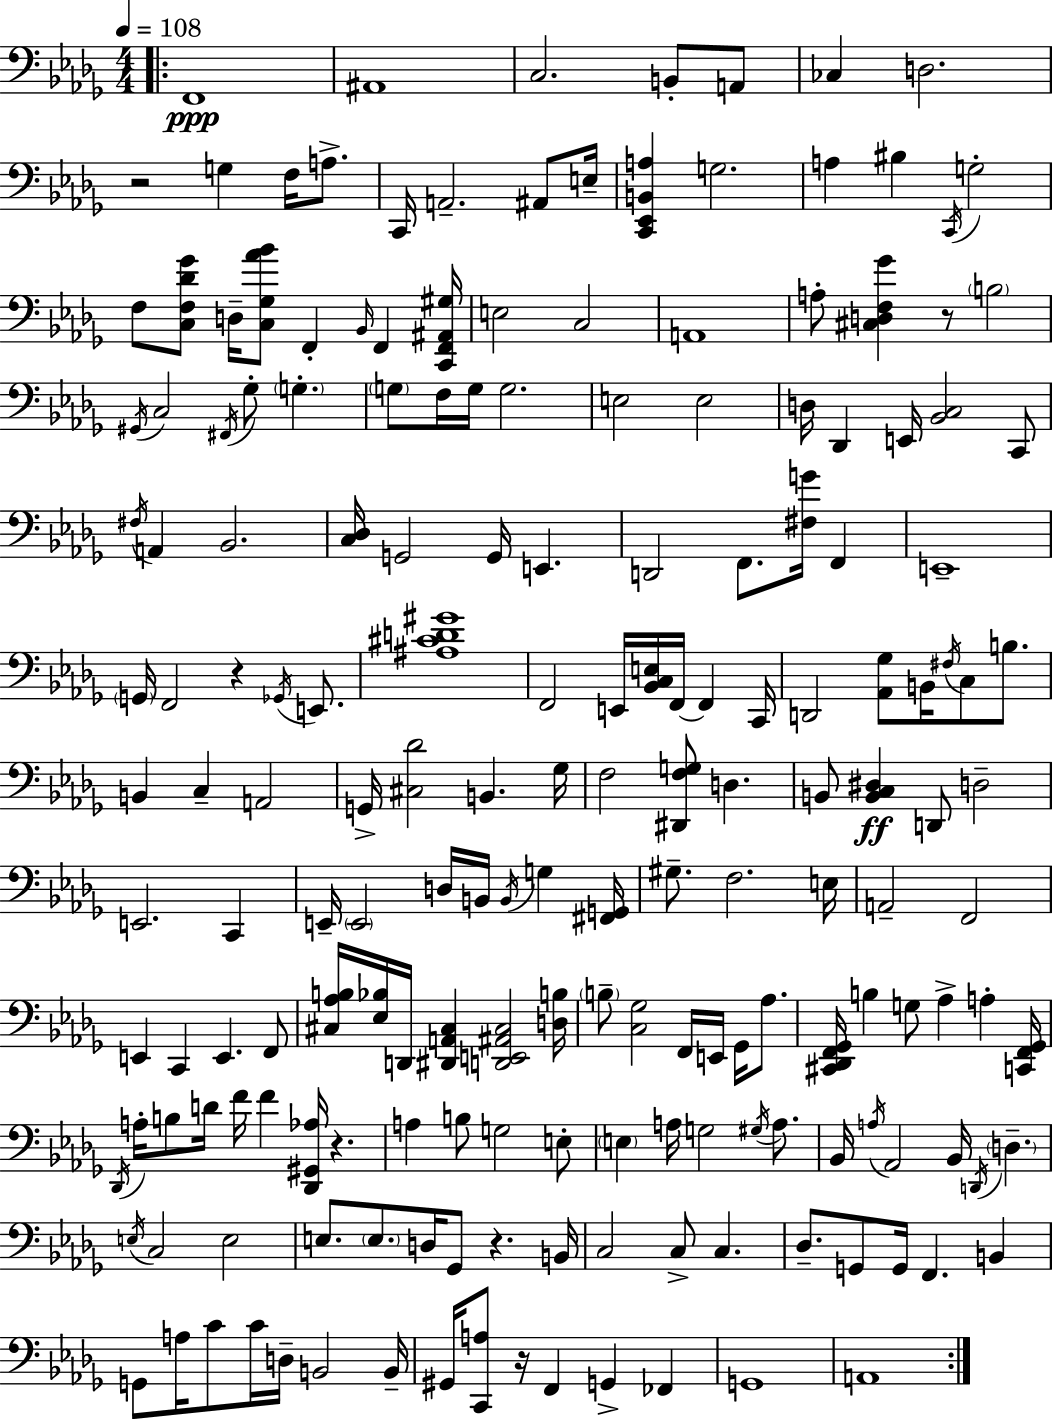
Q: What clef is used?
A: bass